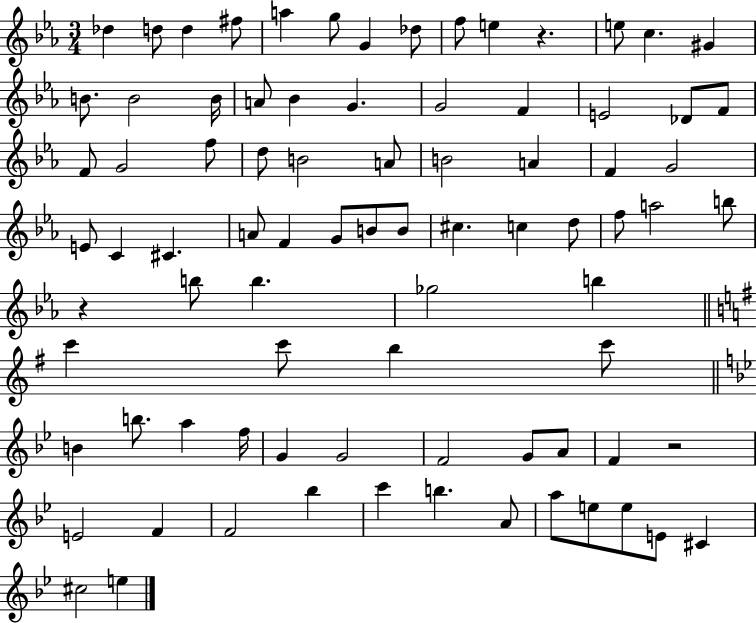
X:1
T:
M:3/4
L:1/8
K:Eb
_d2 =d =d2 ^f | =a2 g G2 _d | f =e2 z3 | =e c3 ^G2 |
=B3/2 =B4 =B/2 | =A B2 G3 | G4 F2 | =E4 _D F |
F G4 f | d =B4 =A | =B4 =A2 | F2 G4 |
=E C2 ^C3 | =A F2 G =B =B | ^c3 =c2 d | f =a4 =b |
z2 =b =b3 | _g4 =b2 ||
K:G
c'2 c' b2 c' ||
K:Gm
=B2 =b3/2 a2 f/2 | G2 G4 | F4 G A | F2 z4 |
=E4 F2 | F4 b2 | c'2 =b3 A | a =e =e =E ^C2 |
^c4 =e2 |]